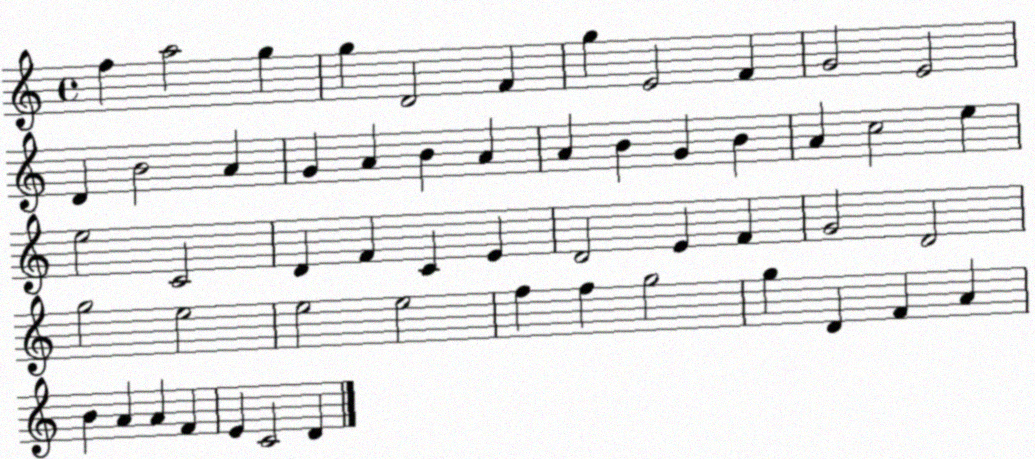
X:1
T:
M:C
L:1/8
K:C
f2 a4 g2 | g2 D4 F2 | g2 E4 F2 | G4 E4 |
D2 B4 A2 | G2 A2 B2 A2 | A2 B2 G2 B2 | A2 c4 e2 |
e4 C4 | D2 F2 C2 E2 | D4 E2 F2 | G4 D4 |
g4 e4 | e4 e4 | f2 f2 g4 | g2 D2 F2 A2 |
B2 A2 A2 F2 | E2 C4 D2 |]